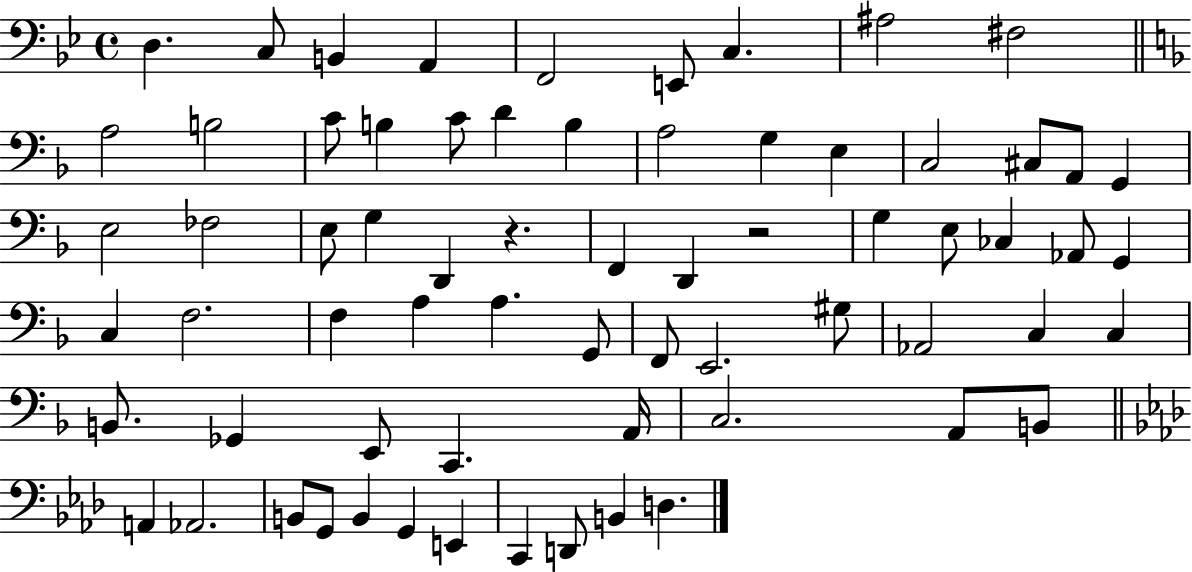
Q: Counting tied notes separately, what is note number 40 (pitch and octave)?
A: A3